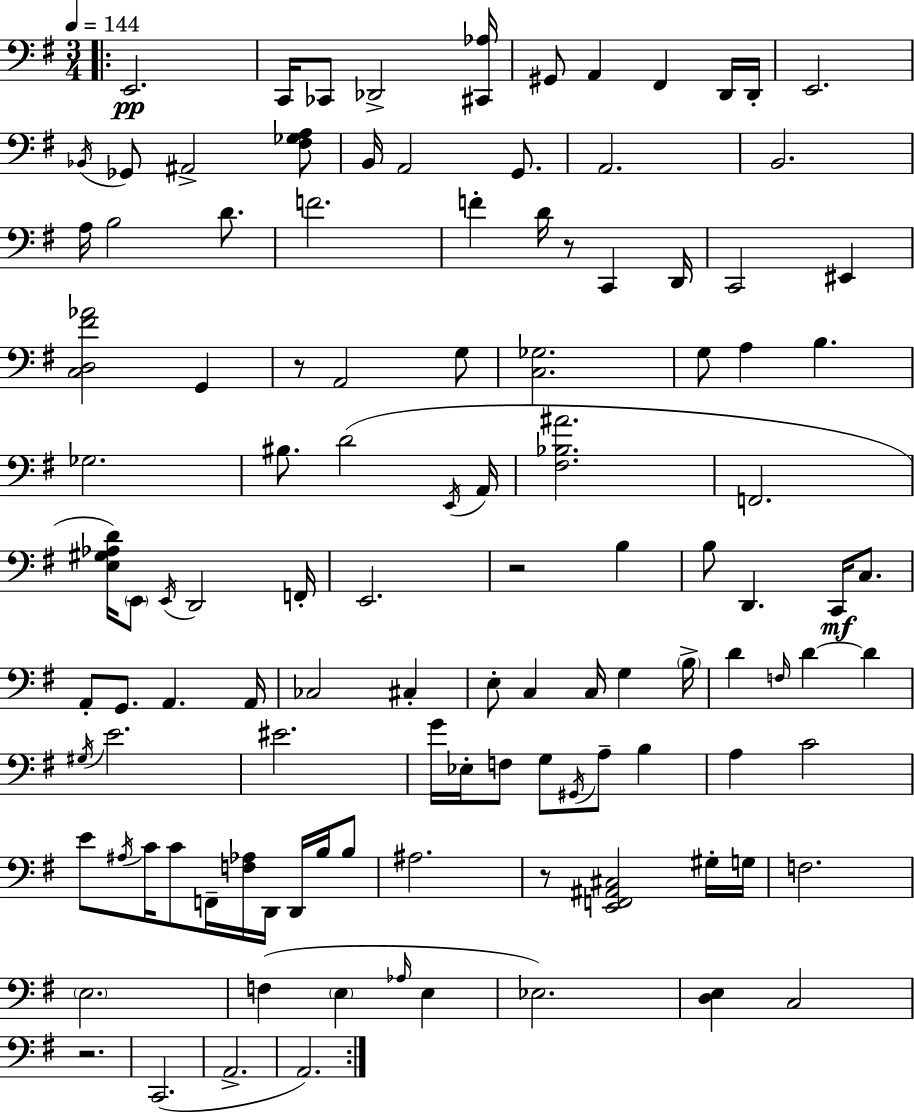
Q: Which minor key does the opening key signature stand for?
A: E minor